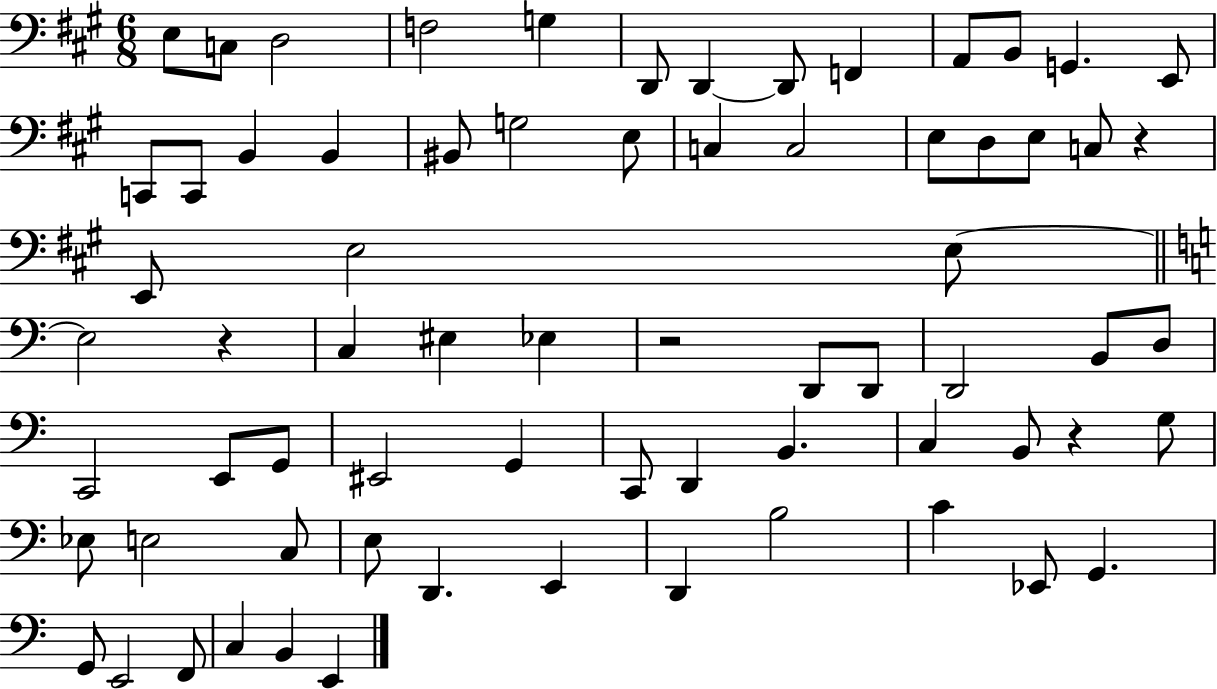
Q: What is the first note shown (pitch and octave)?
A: E3